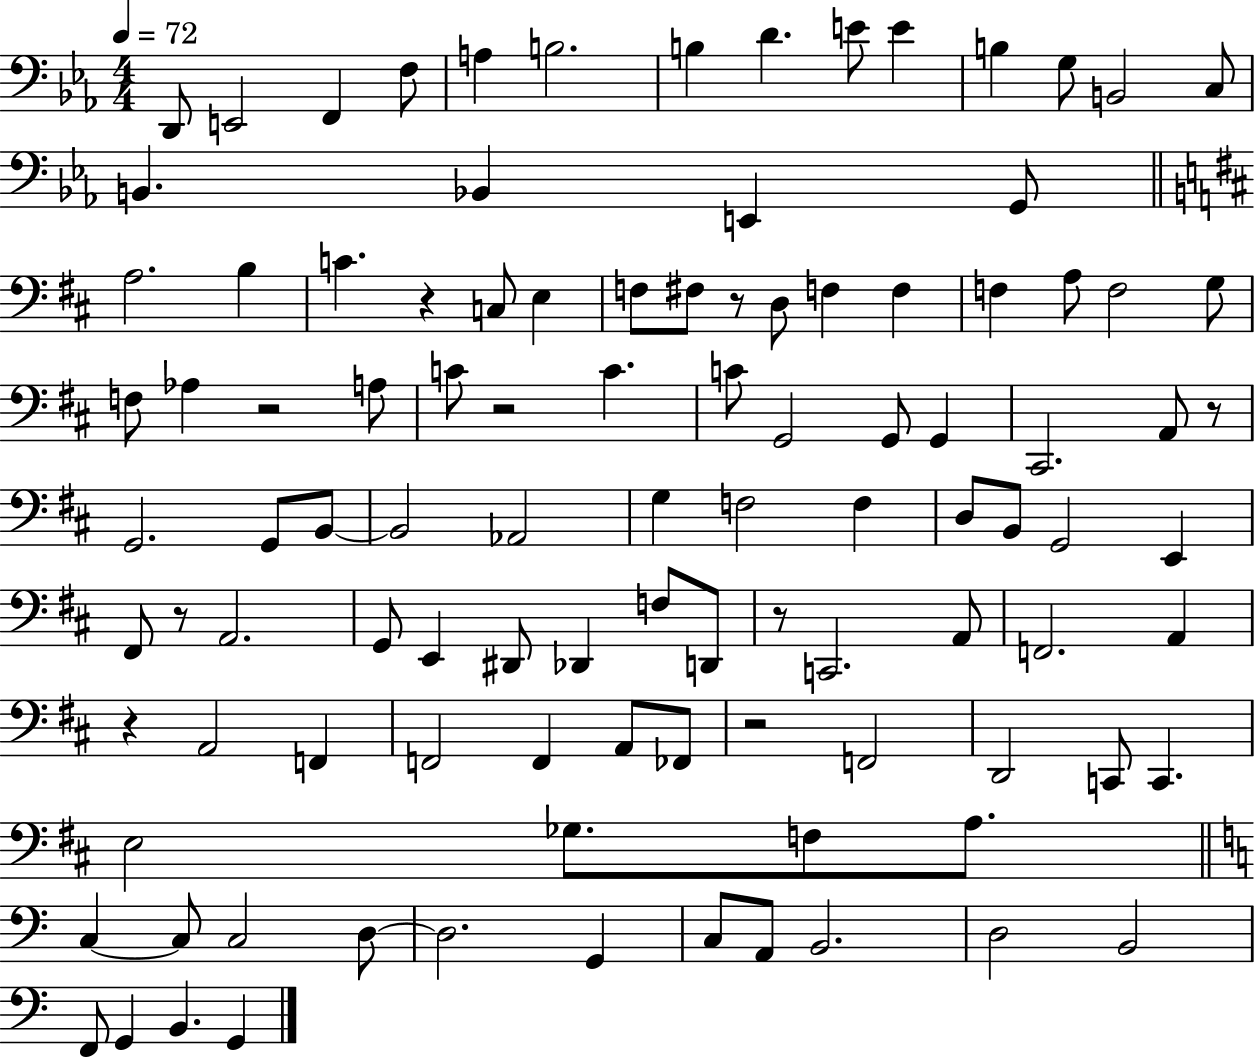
D2/e E2/h F2/q F3/e A3/q B3/h. B3/q D4/q. E4/e E4/q B3/q G3/e B2/h C3/e B2/q. Bb2/q E2/q G2/e A3/h. B3/q C4/q. R/q C3/e E3/q F3/e F#3/e R/e D3/e F3/q F3/q F3/q A3/e F3/h G3/e F3/e Ab3/q R/h A3/e C4/e R/h C4/q. C4/e G2/h G2/e G2/q C#2/h. A2/e R/e G2/h. G2/e B2/e B2/h Ab2/h G3/q F3/h F3/q D3/e B2/e G2/h E2/q F#2/e R/e A2/h. G2/e E2/q D#2/e Db2/q F3/e D2/e R/e C2/h. A2/e F2/h. A2/q R/q A2/h F2/q F2/h F2/q A2/e Fb2/e R/h F2/h D2/h C2/e C2/q. E3/h Gb3/e. F3/e A3/e. C3/q C3/e C3/h D3/e D3/h. G2/q C3/e A2/e B2/h. D3/h B2/h F2/e G2/q B2/q. G2/q